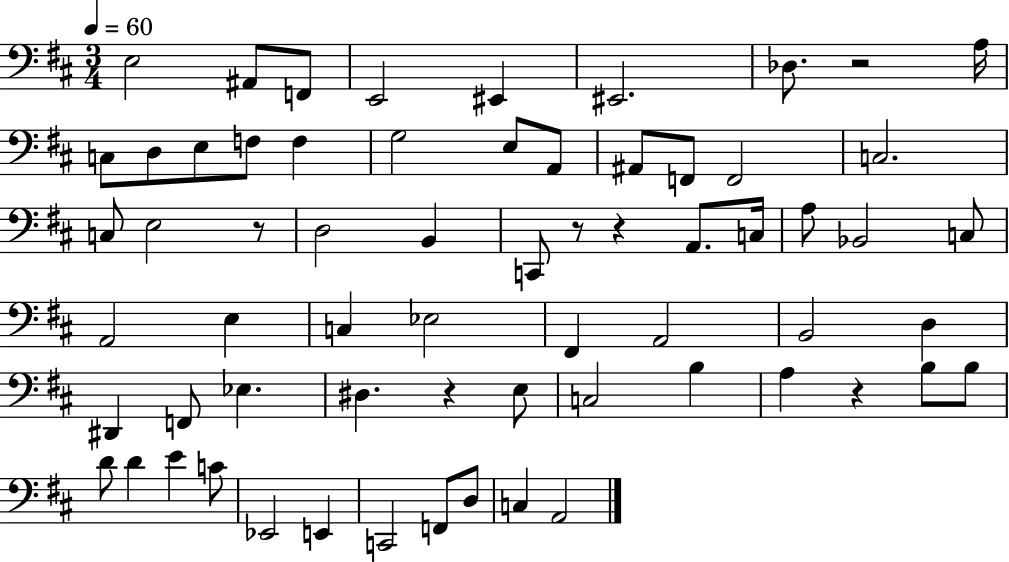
E3/h A#2/e F2/e E2/h E#2/q E#2/h. Db3/e. R/h A3/s C3/e D3/e E3/e F3/e F3/q G3/h E3/e A2/e A#2/e F2/e F2/h C3/h. C3/e E3/h R/e D3/h B2/q C2/e R/e R/q A2/e. C3/s A3/e Bb2/h C3/e A2/h E3/q C3/q Eb3/h F#2/q A2/h B2/h D3/q D#2/q F2/e Eb3/q. D#3/q. R/q E3/e C3/h B3/q A3/q R/q B3/e B3/e D4/e D4/q E4/q C4/e Eb2/h E2/q C2/h F2/e D3/e C3/q A2/h